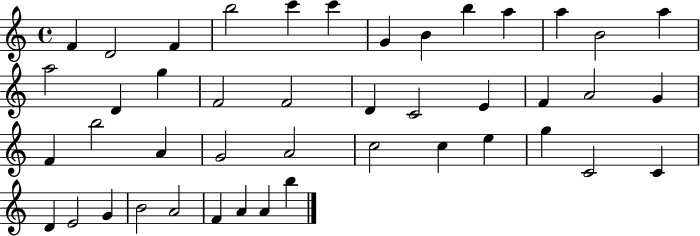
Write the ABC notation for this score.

X:1
T:
M:C
L:1/8
K:C
F2 D4 F2 | b4 c'2 c'2 | G2 B2 b2 a2 | a2 B4 a2 |
a4 D2 g2 | F4 F4 | D2 C4 E2 | F2 A4 G2 |
F2 b4 A2 | G4 A4 | c4 c2 e2 | g2 C4 C2 |
D2 E4 G2 | B4 A4 | F2 A2 A2 b2 |]